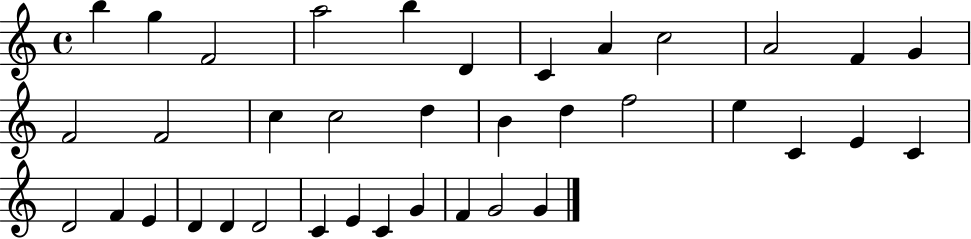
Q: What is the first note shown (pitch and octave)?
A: B5